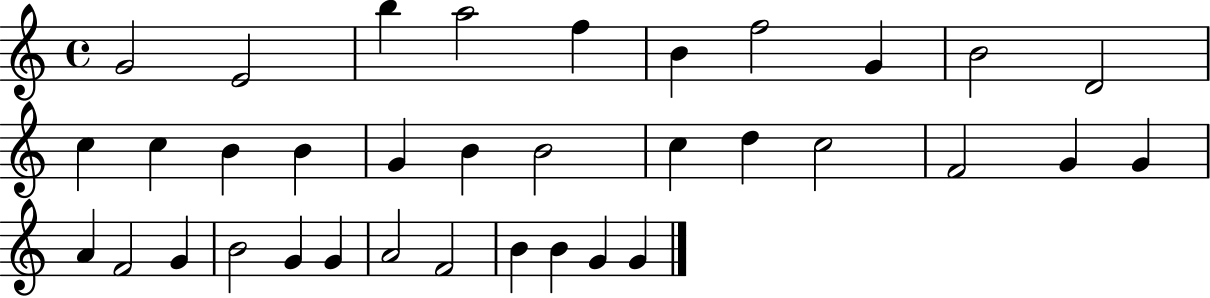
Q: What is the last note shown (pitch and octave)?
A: G4